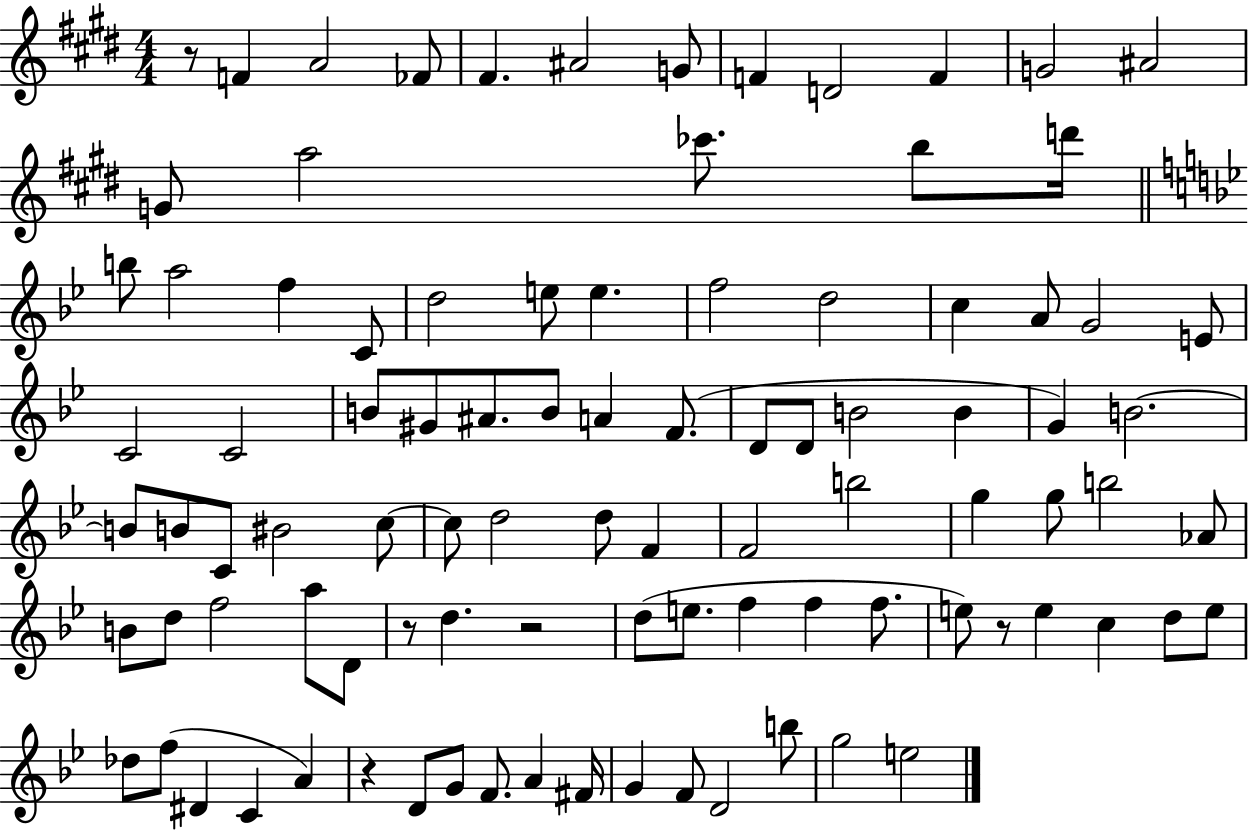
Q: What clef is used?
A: treble